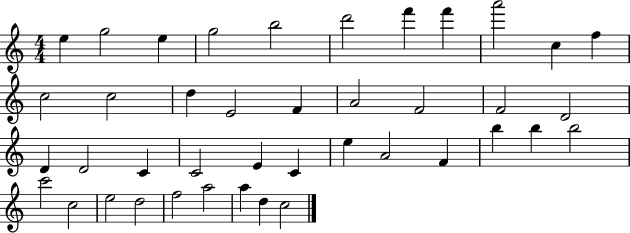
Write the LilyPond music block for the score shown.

{
  \clef treble
  \numericTimeSignature
  \time 4/4
  \key c \major
  e''4 g''2 e''4 | g''2 b''2 | d'''2 f'''4 f'''4 | a'''2 c''4 f''4 | \break c''2 c''2 | d''4 e'2 f'4 | a'2 f'2 | f'2 d'2 | \break d'4 d'2 c'4 | c'2 e'4 c'4 | e''4 a'2 f'4 | b''4 b''4 b''2 | \break c'''2 c''2 | e''2 d''2 | f''2 a''2 | a''4 d''4 c''2 | \break \bar "|."
}